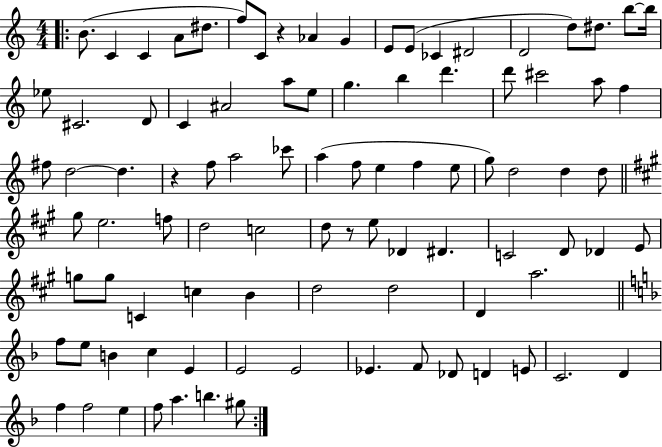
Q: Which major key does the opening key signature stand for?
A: C major